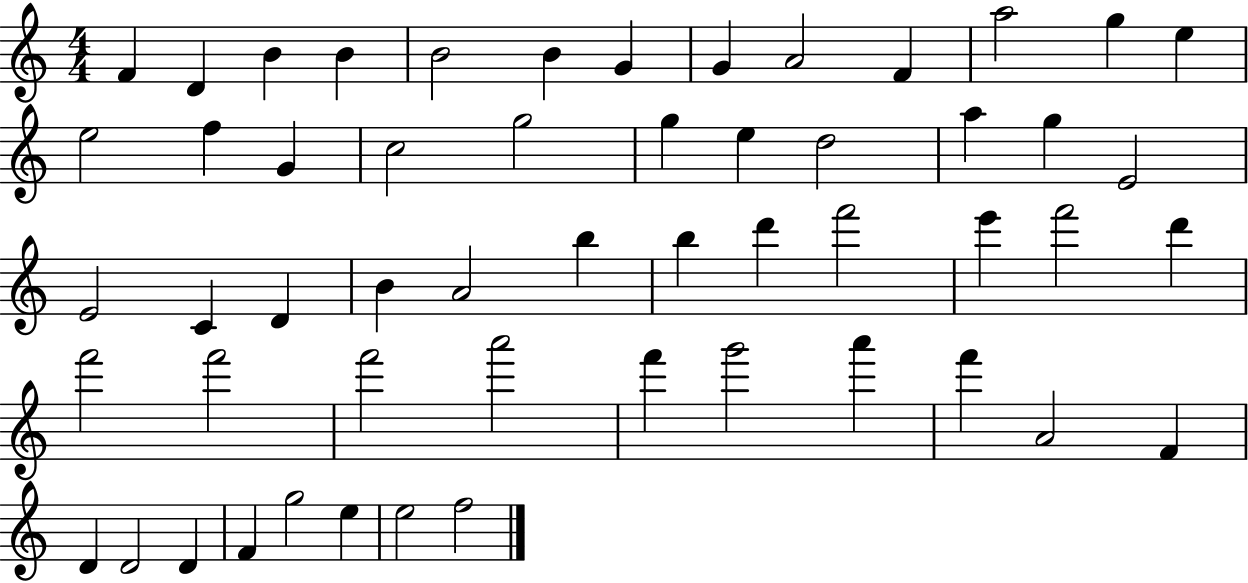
F4/q D4/q B4/q B4/q B4/h B4/q G4/q G4/q A4/h F4/q A5/h G5/q E5/q E5/h F5/q G4/q C5/h G5/h G5/q E5/q D5/h A5/q G5/q E4/h E4/h C4/q D4/q B4/q A4/h B5/q B5/q D6/q F6/h E6/q F6/h D6/q F6/h F6/h F6/h A6/h F6/q G6/h A6/q F6/q A4/h F4/q D4/q D4/h D4/q F4/q G5/h E5/q E5/h F5/h